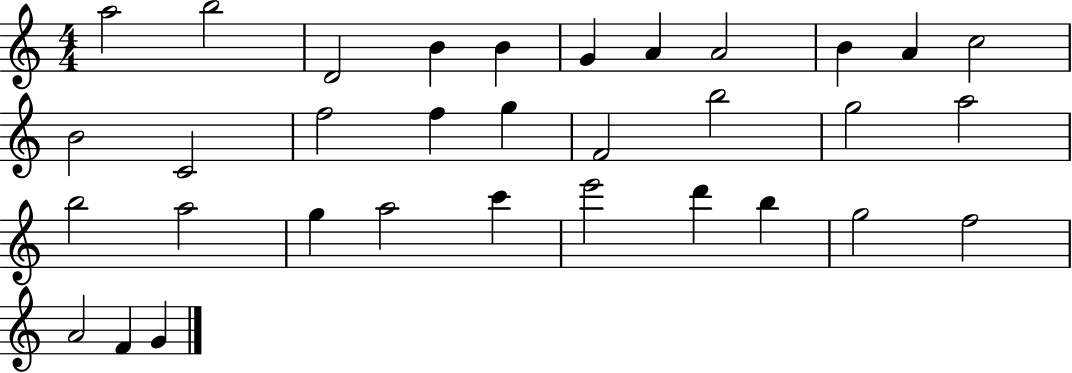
A5/h B5/h D4/h B4/q B4/q G4/q A4/q A4/h B4/q A4/q C5/h B4/h C4/h F5/h F5/q G5/q F4/h B5/h G5/h A5/h B5/h A5/h G5/q A5/h C6/q E6/h D6/q B5/q G5/h F5/h A4/h F4/q G4/q